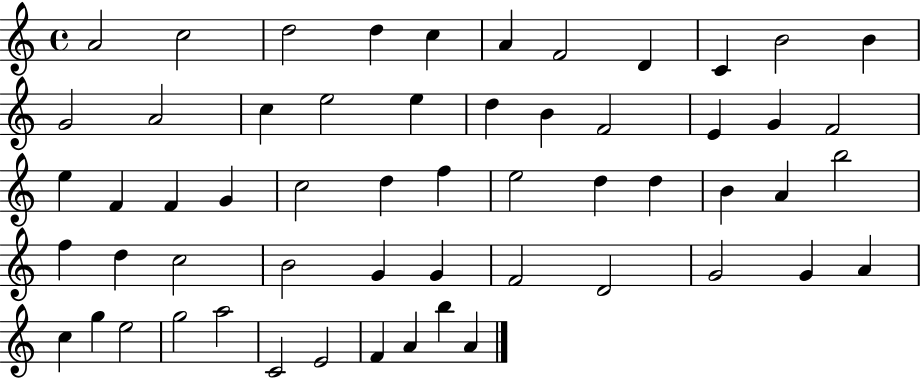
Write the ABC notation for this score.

X:1
T:
M:C
L:1/8
K:C
A4 c4 | d4 d2 c2 | A2 F4 D2 | C2 B4 B2 |
G4 A4 | c2 e4 e2 | d2 B2 F4 | E2 G2 F4 |
e2 F2 F2 G2 | c4 d2 f2 | e4 d2 d2 | B2 A2 b4 |
f2 d2 c4 | B4 G2 G2 | F4 D4 | G4 G2 A2 |
c2 g2 e4 | g4 a4 | C4 E4 | F2 A2 b2 A2 |]